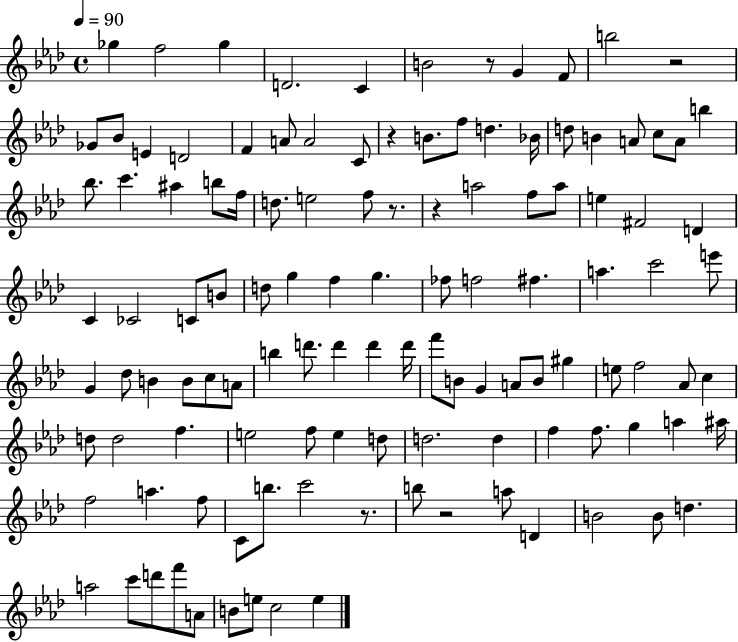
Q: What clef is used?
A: treble